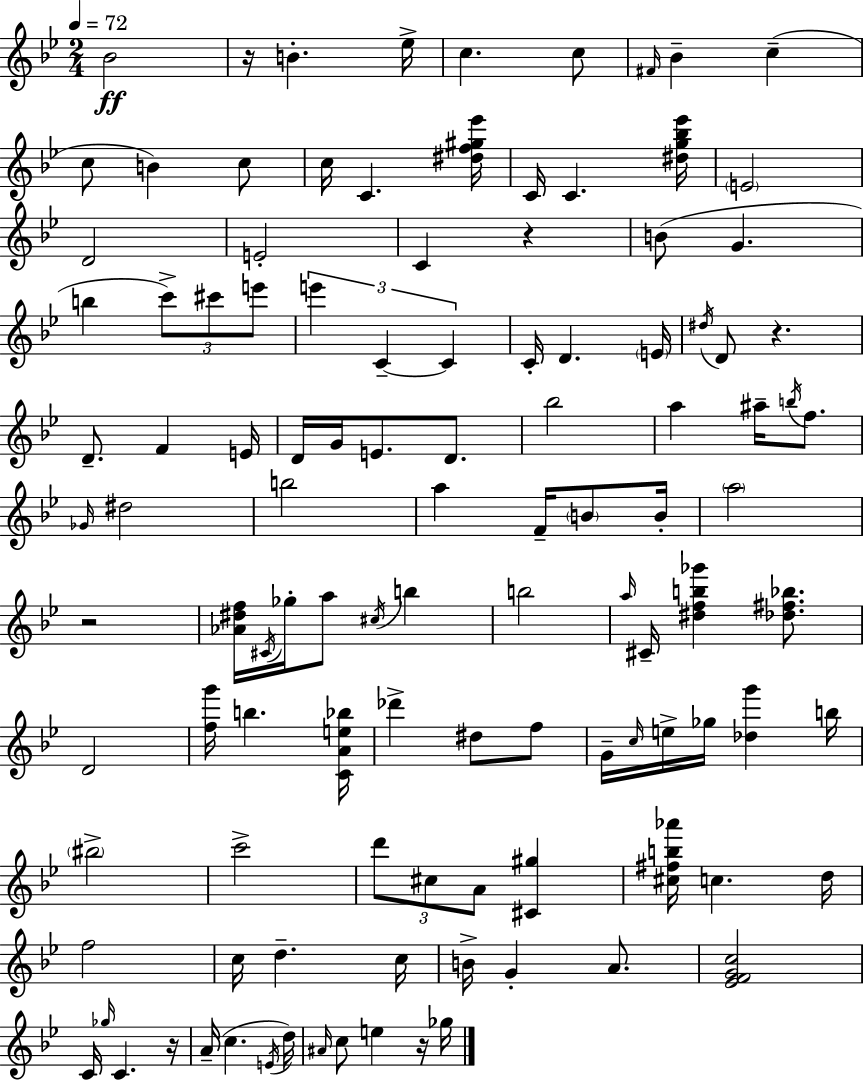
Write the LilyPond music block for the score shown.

{
  \clef treble
  \numericTimeSignature
  \time 2/4
  \key bes \major
  \tempo 4 = 72
  bes'2\ff | r16 b'4.-. ees''16-> | c''4. c''8 | \grace { fis'16 } bes'4-- c''4--( | \break c''8 b'4) c''8 | c''16 c'4. <dis'' f'' gis'' ees'''>16 | c'16 c'4. <dis'' g'' bes'' ees'''>16 | \parenthesize e'2 | \break d'2 | e'2-. | c'4 r4 | b'8( g'4. | \break b''4 \tuplet 3/2 { c'''8->) cis'''8 e'''8 } | \tuplet 3/2 { e'''4 c'4--~ c'4 } | c'16-. d'4. \parenthesize e'16 | \acciaccatura { dis''16 } d'8 r4. | \break d'8.-- f'4 e'16 | d'16 g'16 e'8. d'8. | bes''2 | a''4 ais''16-- \acciaccatura { b''16 } f''8. | \break \grace { ges'16 } dis''2 | b''2 | a''4 f'16-- \parenthesize b'8 b'16-. | \parenthesize a''2 | \break r2 | <aes' dis'' f''>16 \acciaccatura { cis'16 } ges''16-. a''8 \acciaccatura { cis''16 } b''4 | b''2 | \grace { a''16 } cis'16-- <dis'' f'' b'' ges'''>4 <des'' fis'' bes''>8. | \break d'2 | <f'' g'''>16 b''4. <c' a' e'' bes''>16 | des'''4-> dis''8 f''8 | g'16-- \grace { c''16 } e''16-> ges''16 <des'' g'''>4 b''16 | \break \parenthesize bis''2-> | c'''2-> | \tuplet 3/2 { d'''8 cis''8 a'8 } <cis' gis''>4 | <cis'' fis'' b'' aes'''>16 c''4. d''16 | \break f''2 | c''16 d''4.-- c''16 | b'16-> g'4-. a'8. | <ees' f' g' c''>2 | \break c'16 \grace { ges''16 } c'4. r16 | a'16--( c''4. \acciaccatura { e'16 } d''16) | \grace { ais'16 } c''8 e''4 r16 ges''16 | \bar "|."
}